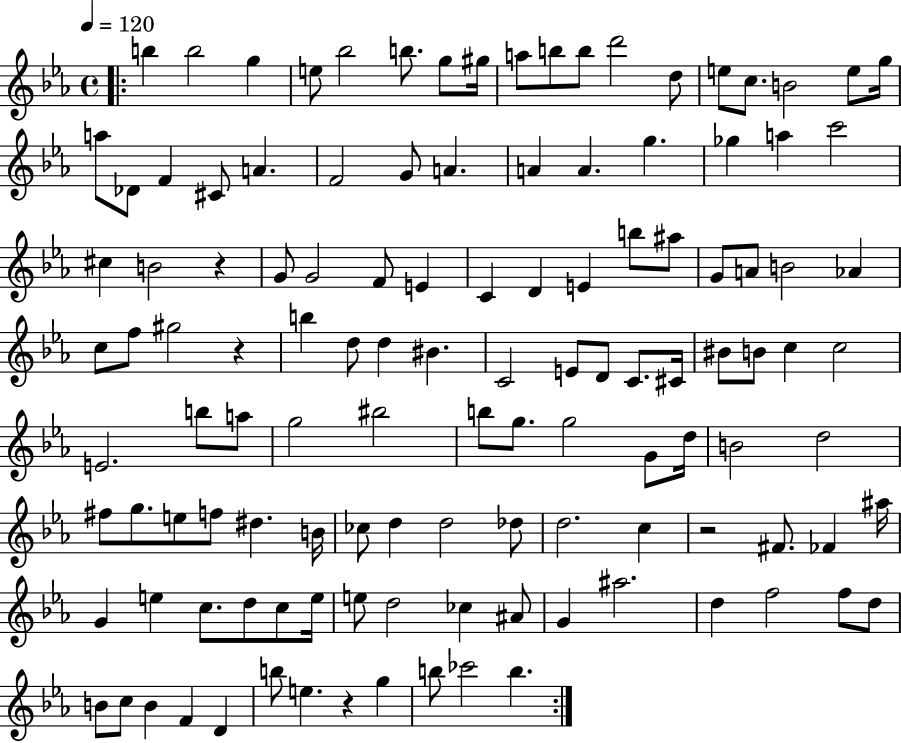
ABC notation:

X:1
T:
M:C
L:1/8
Q:1/4=120
K:Eb
|: =b2 =b4 g2 | =e b4 =b3/2 g ^g/2 | =a =b =b d'4 d | =e c3/2 =B4 =e g/2 |
=a _D F2 ^C =A3 | F4 G =A3 | =A2 =A3 g3 | _g2 =a2 c'4 |
^c2 =B4 z2 | G G4 F =E2 | C2 D2 =E2 =b ^a | G =A =B4 _A2 |
c f ^g4 z2 | =b2 d d2 ^B3 | C4 =E D C3/2 ^C/2 | ^B =B c2 c4 |
=E6 =b =a | g4 ^b4 | =b g3/2 g4 G d/2 | =B4 d4 |
^f g3/2 =e =f ^d3 =B/2 | _c d2 d4 _d | d6 c2 | z4 ^F3/2 _F2 ^a/2 |
G2 =e2 c3/2 d c =e/2 | =e d4 _c2 ^A | G2 ^a6 | d2 f4 f d |
=B c =B2 F2 D2 | =b =e3 z2 g2 | =b _c'4 =b3 :|